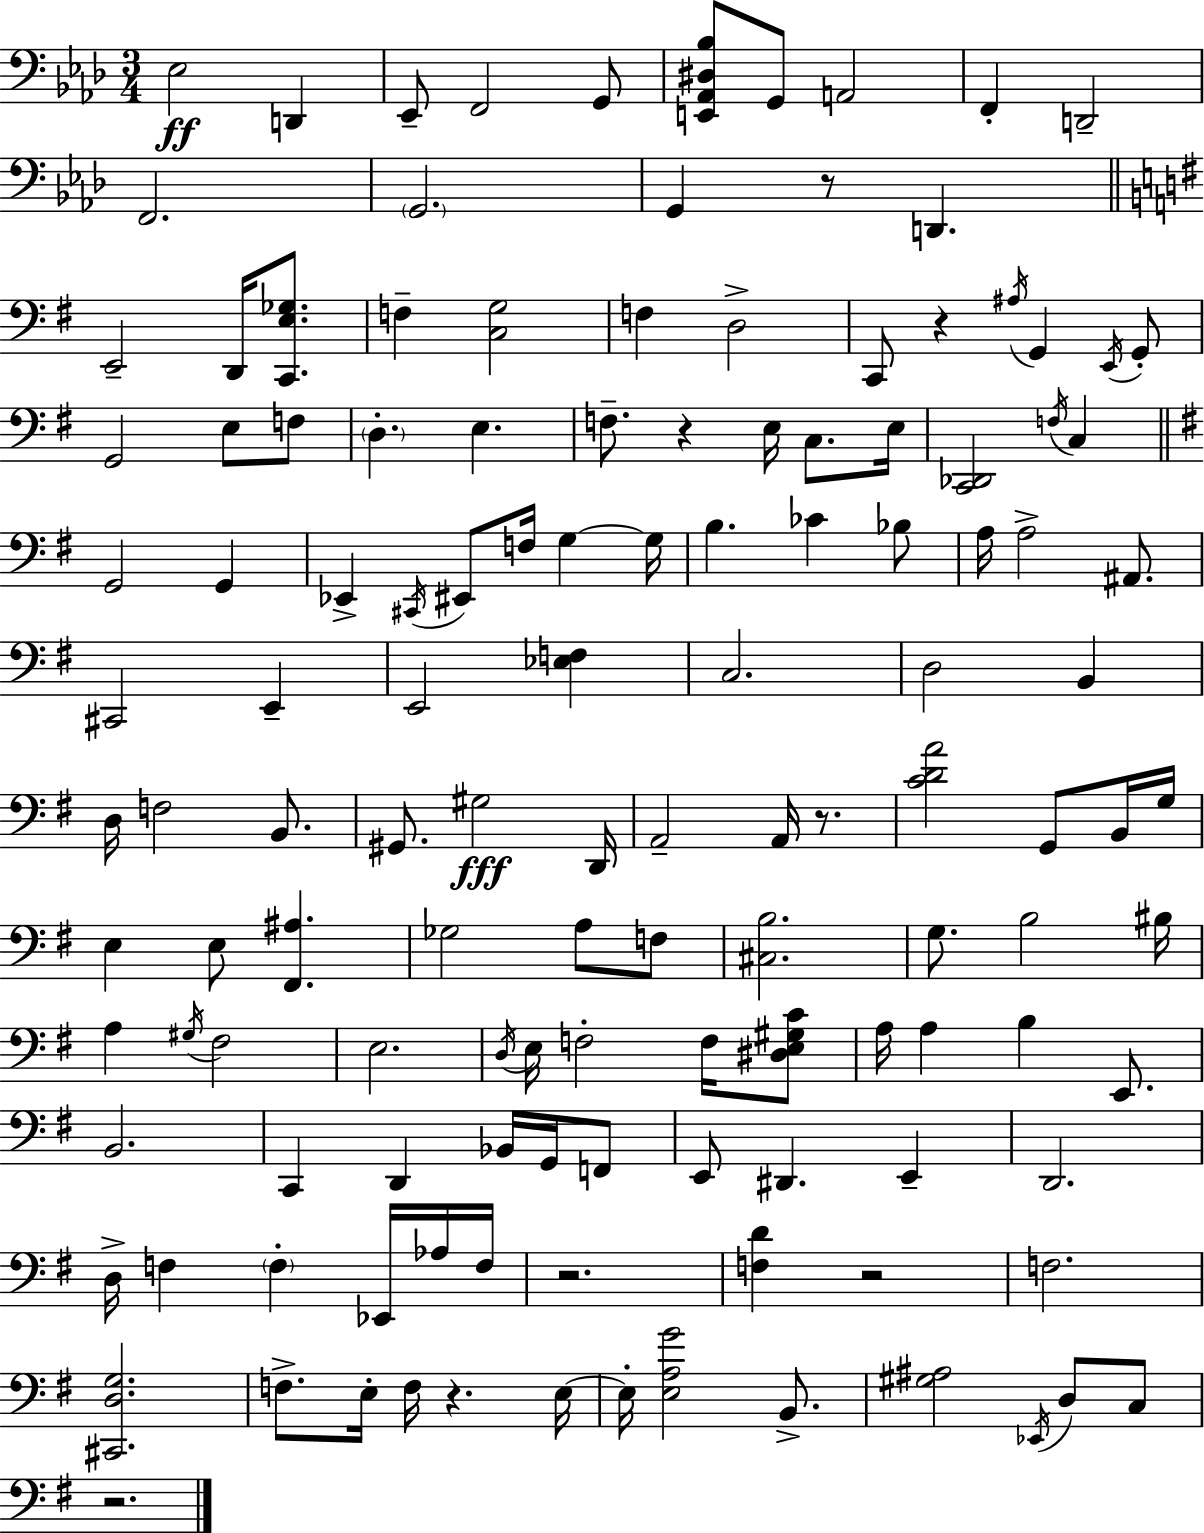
X:1
T:
M:3/4
L:1/8
K:Fm clef=bass
!ff!E,4 =D,,2 | !tenuto!E,, F,,4 G,, | [=E,,A,,^D,B,] G,, =A,,4 | .F,,2 !tenuto!=D,,4 |
F,,6 | G,,6 | G,,2 z =D,,3 ||
K:G clef=bass
!tenuto!E,,4 D,,/2 [C,,E,_G,]3/2 | !tenuto!=F,2 [C,G,]4 | =F,2 !accent!D,4 | C,, z2 {/^A,/2} G,,2 {/E,,/2} .G,, |
G,,4 E, =F, | .D,3 E,3 | !tenuto!=F,3/2 z2 E,/2 C,3/2 E,/2 | [C,,_D,,]4 {/=F,/2} C,2 ||
K:Em clef=bass
G,,4 G,,2 | !accent!_E,,2 {/^C,,/2} ^E,, =F,/2 G,2- G,/2 | B,3 _C2 _B, | A,/2 !accent!A,4 ^A,,3/2 |
^C,,4 !tenuto!E,,2 | E,,4 [_E,=F,]2 | C,6 | D,4 B,,2 |
D,/2 =F,4 B,,3/2 | ^G,,3/2 !fff!^G,4 D,,/2 | !tenuto!A,,4 A,,/2 z3/2 | [CDA]4 G,, B,,/2 G,/2 |
E,2 E, [F,,^A,]3 | _G,4 A, =F, | [^C,B,]6 | G,3/2 B,4 ^B,/2 |
A,2 {/^G,/2} F,4 | E,6 | {/D,/2} E,/2 .=F,4 =F,/2 [^D,E,^G,C] | A,/2 A,2 B,2 E,,3/2 |
B,,6 | C,,2 D,,2 _B,,/2 G,,/2 =F,, | E,, ^D,,3 !tenuto!E,,2 | D,,6 |
!accent!D,/2 =F,2 .=F,2 _E,,/2 _A,/2 =F,/2 | z6 | [=F,D]2 z4 | =F,6 |
[^C,,D,G,]6 | !accent!=F,3/2 .E,/2 =F,/2 z3 E,/2- | .E,/2 [E,A,G]4 !accent!B,,3/2 | [^G,^A,]4 {/_E,,/2} D, C, |
z6 |]